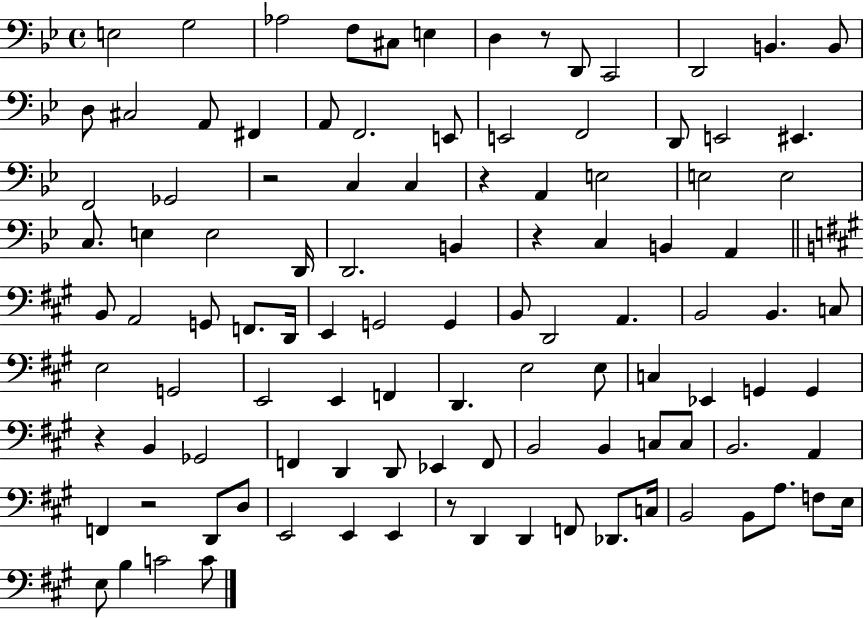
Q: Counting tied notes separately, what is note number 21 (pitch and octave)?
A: F2